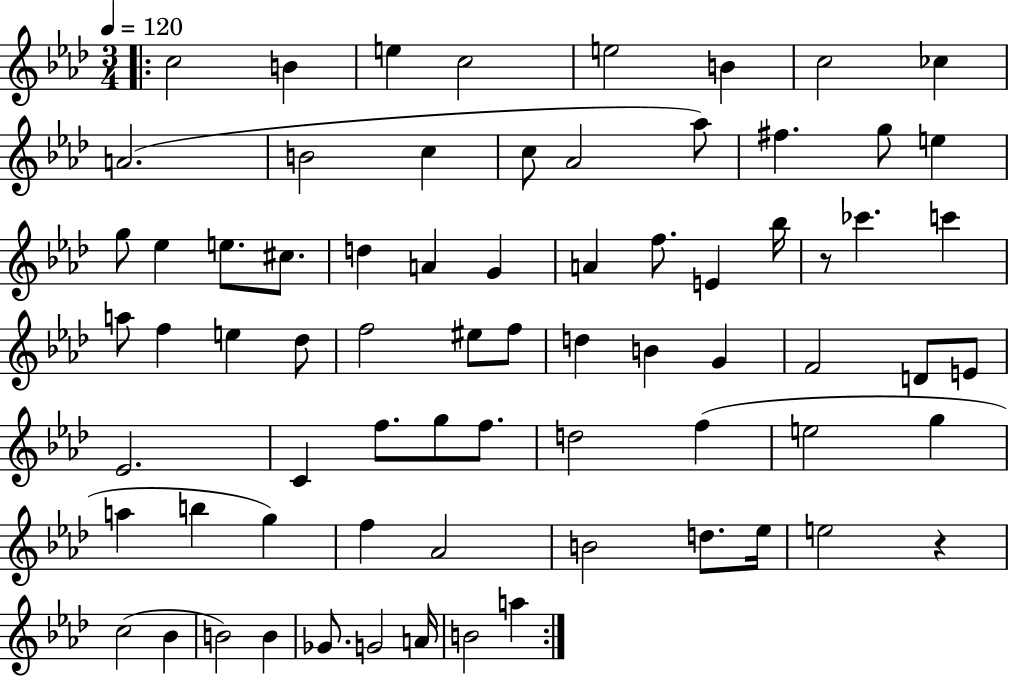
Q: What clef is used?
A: treble